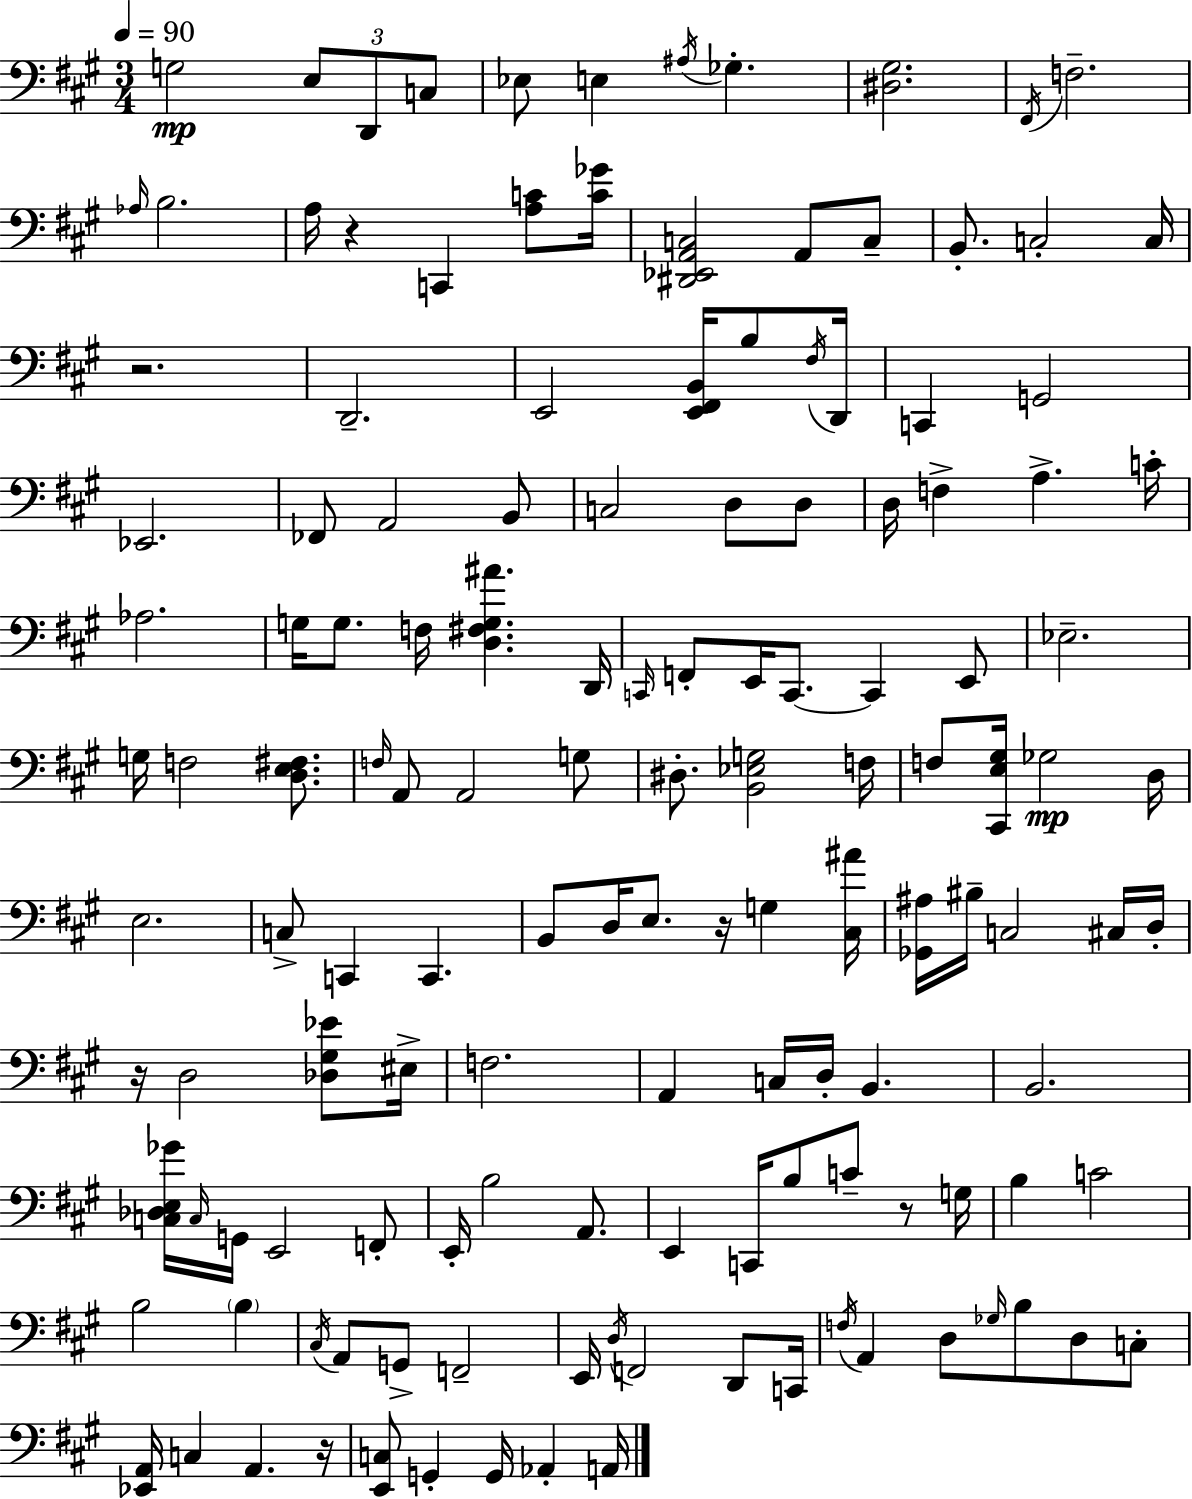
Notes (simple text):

G3/h 3(E3/e D2/e C3/e) Eb3/e E3/q {A#3/s} Gb3/q. [D#3,G#3]/h. {F#2/s} F3/h. {Ab3/s} B3/h. A3/s R/q C2/q [A3,C4]/e [C4,Gb4]/s [D#2,Eb2,A2,C3]/h A2/e C3/e B2/e. C3/h C3/s R/h. D2/h. E2/h [E2,F#2,B2]/s B3/e {F#3/s} D2/s C2/q G2/h Eb2/h. Fb2/e A2/h B2/e C3/h D3/e D3/e D3/s F3/q A3/q. C4/s Ab3/h. G3/s G3/e. F3/s [D3,F#3,G3,A#4]/q. D2/s {C2/s} F2/e E2/s C2/e. C2/q E2/e Eb3/h. G3/s F3/h [D3,E3,F#3]/e. {F3/s} A2/e A2/h G3/e D#3/e. [B2,Eb3,G3]/h F3/s F3/e [C#2,E3,G#3]/s Gb3/h D3/s E3/h. C3/e C2/q C2/q. B2/e D3/s E3/e. R/s G3/q [C#3,A#4]/s [Gb2,A#3]/s B#3/s C3/h C#3/s D3/s R/s D3/h [Db3,G#3,Eb4]/e E#3/s F3/h. A2/q C3/s D3/s B2/q. B2/h. [C3,Db3,E3,Gb4]/s {C3/s} G2/s E2/h F2/e E2/s B3/h A2/e. E2/q C2/s B3/e C4/e R/e G3/s B3/q C4/h B3/h B3/q {C#3/s} A2/e G2/e F2/h E2/s {D3/s} F2/h D2/e C2/s {F3/s} A2/q D3/e {Gb3/s} B3/e D3/e C3/e [Eb2,A2]/s C3/q A2/q. R/s [E2,C3]/e G2/q G2/s Ab2/q A2/s